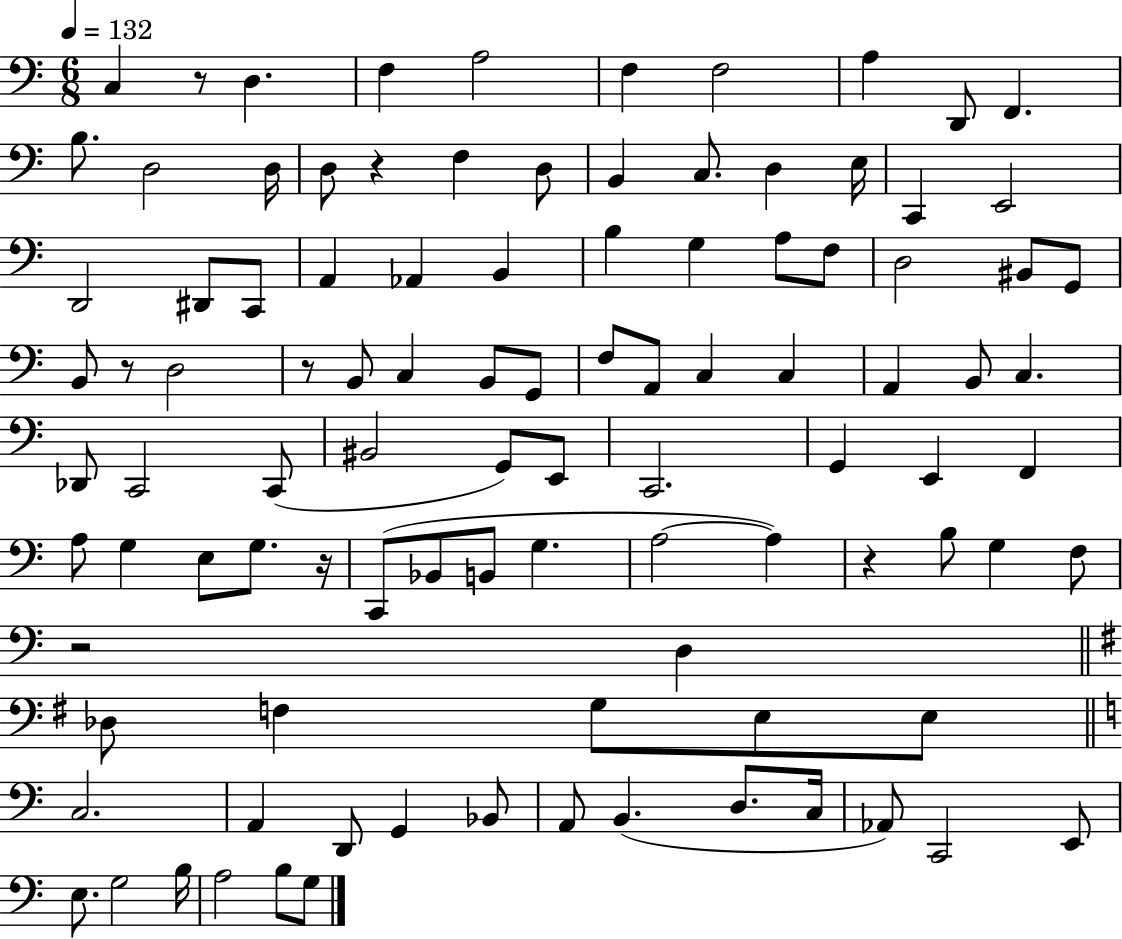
X:1
T:
M:6/8
L:1/8
Q:1/4=132
K:C clef=bass
C,2 z D,3 | F,2 A,4 | F,2 F,4 | A,2 D,, F,,3 |
B,3/2 D,4 D,/2 | D, z2 F,2 D, | B,,2 C,3/2 D,2 E,/2 | C,,2 E,,4 |
D,,4 ^D,, C,, | A,,2 _A,,2 B,,2 | B,2 G,2 A, F, | D,4 ^B,, G,, |
B,, z D,4 | z B,, C,2 B,, G,, | F, A,, C,2 C,2 | A,,2 B,, C,3 |
_D,, C,,4 (C,, | ^B,,4 G,,) E,, | C,,6 | G,,2 E,,2 F,,2 |
A, G,2 E, G,3/2 z/2 | (C,, _B,, =B,, G,3 | A,4- A,2) | z2 B, G,2 F, |
z4 D,2 ||
K:G clef=bass
_D, =F,2 G, E, E, ||
K:C clef=bass
C,6 | A,,2 D,, G,,2 _B,, | A,, (B,,3 D,3/2 C,/2 | _A,,) C,,4 E,, |
E,3/2 G,4 B,/2 | A,4 B, G, |]